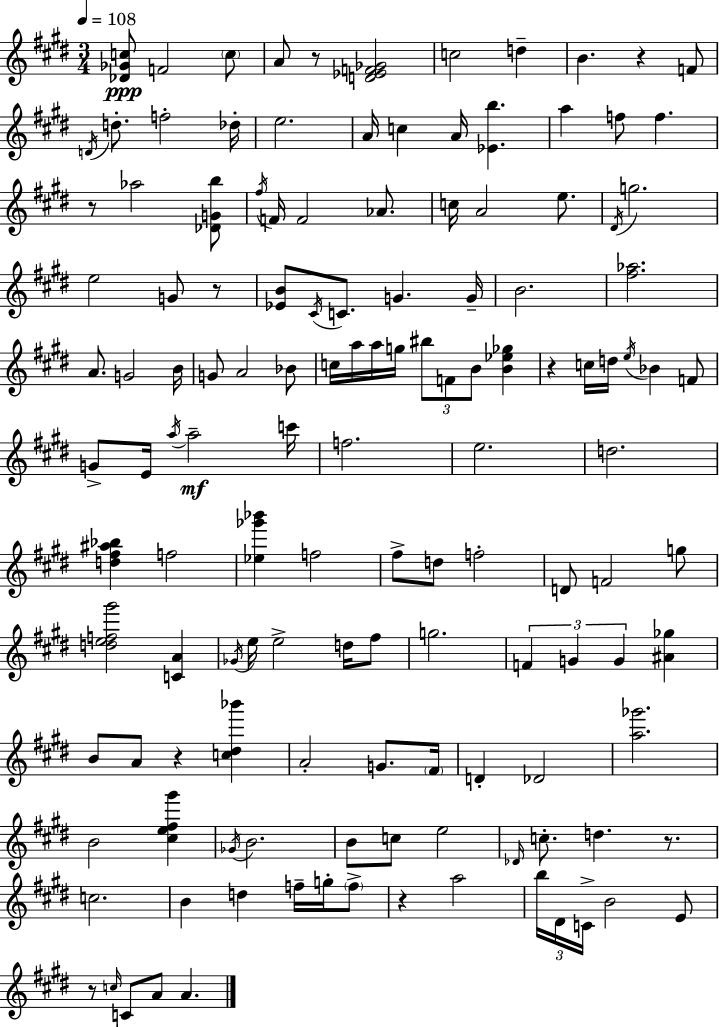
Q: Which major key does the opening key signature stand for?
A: E major